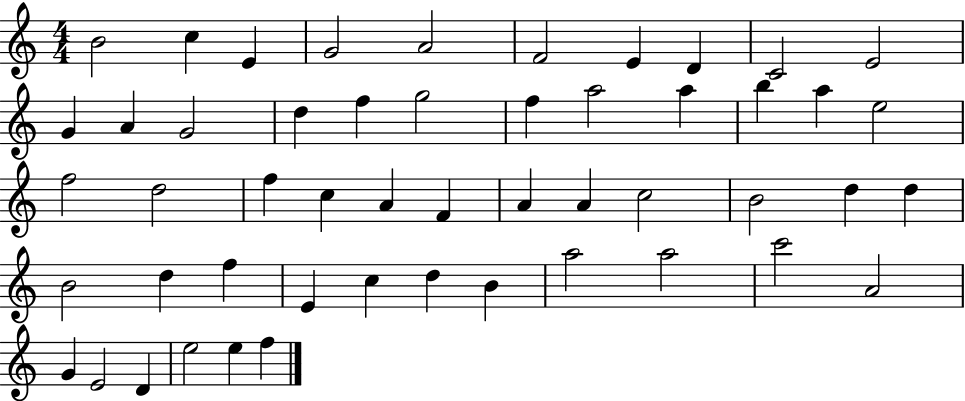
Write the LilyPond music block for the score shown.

{
  \clef treble
  \numericTimeSignature
  \time 4/4
  \key c \major
  b'2 c''4 e'4 | g'2 a'2 | f'2 e'4 d'4 | c'2 e'2 | \break g'4 a'4 g'2 | d''4 f''4 g''2 | f''4 a''2 a''4 | b''4 a''4 e''2 | \break f''2 d''2 | f''4 c''4 a'4 f'4 | a'4 a'4 c''2 | b'2 d''4 d''4 | \break b'2 d''4 f''4 | e'4 c''4 d''4 b'4 | a''2 a''2 | c'''2 a'2 | \break g'4 e'2 d'4 | e''2 e''4 f''4 | \bar "|."
}